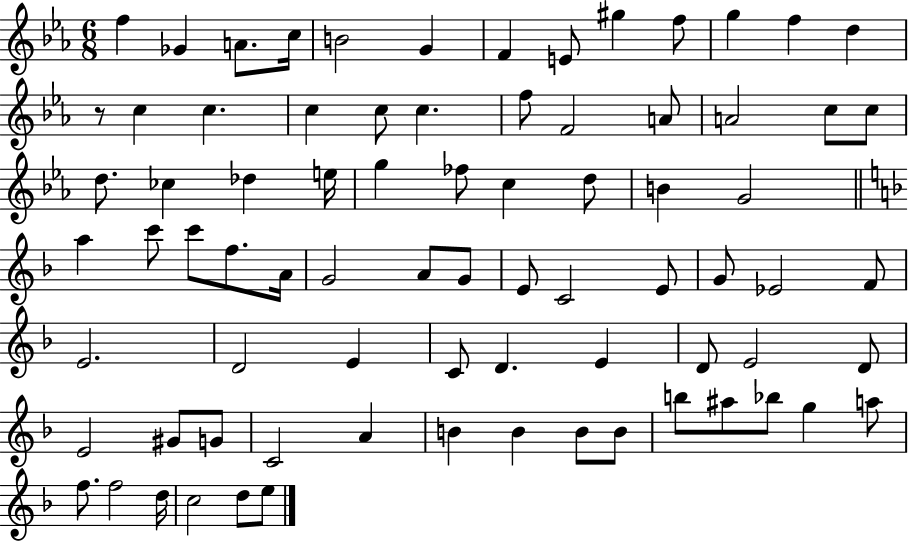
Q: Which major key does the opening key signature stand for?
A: Eb major